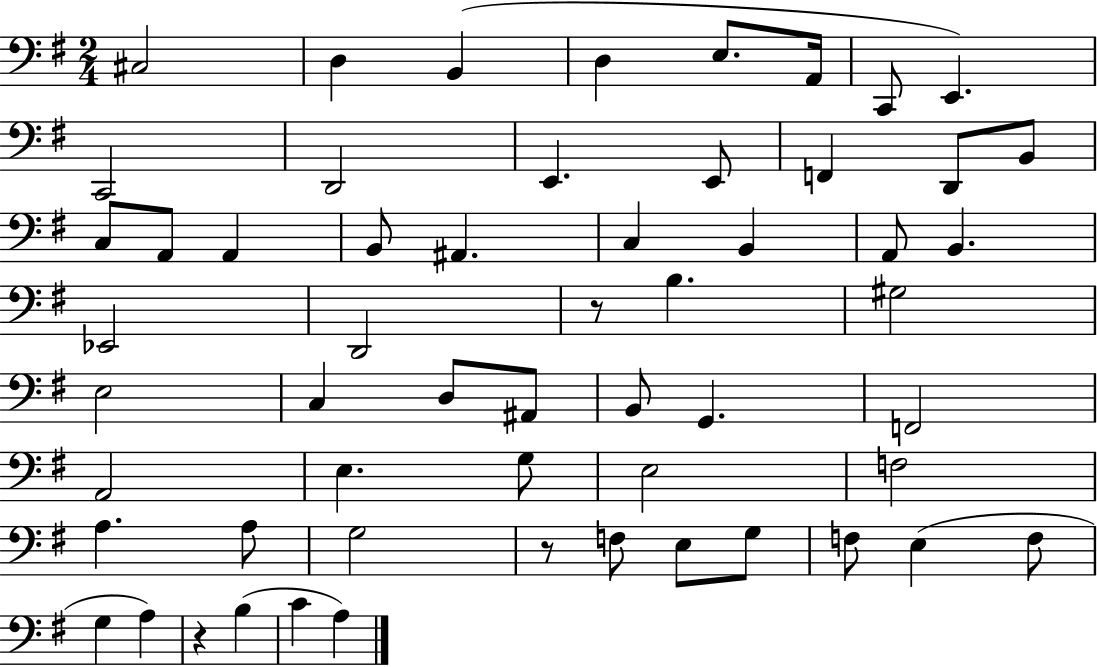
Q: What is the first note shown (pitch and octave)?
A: C#3